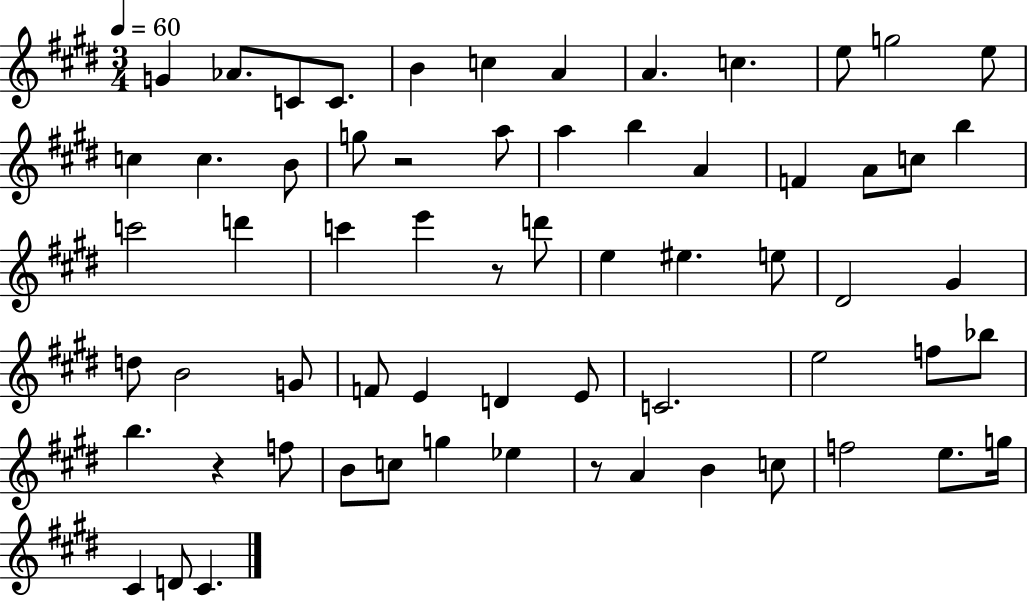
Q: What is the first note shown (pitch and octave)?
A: G4